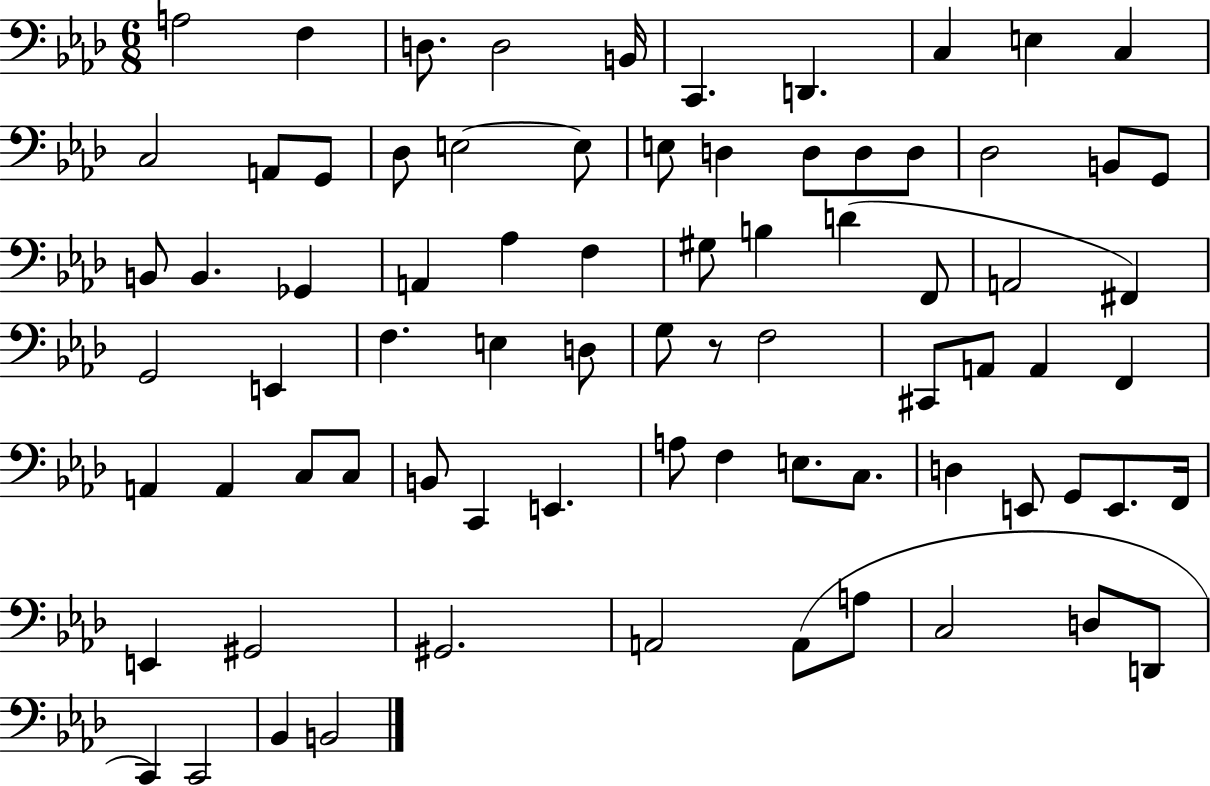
{
  \clef bass
  \numericTimeSignature
  \time 6/8
  \key aes \major
  a2 f4 | d8. d2 b,16 | c,4. d,4. | c4 e4 c4 | \break c2 a,8 g,8 | des8 e2~ e8 | e8 d4 d8 d8 d8 | des2 b,8 g,8 | \break b,8 b,4. ges,4 | a,4 aes4 f4 | gis8 b4 d'4( f,8 | a,2 fis,4) | \break g,2 e,4 | f4. e4 d8 | g8 r8 f2 | cis,8 a,8 a,4 f,4 | \break a,4 a,4 c8 c8 | b,8 c,4 e,4. | a8 f4 e8. c8. | d4 e,8 g,8 e,8. f,16 | \break e,4 gis,2 | gis,2. | a,2 a,8( a8 | c2 d8 d,8 | \break c,4) c,2 | bes,4 b,2 | \bar "|."
}